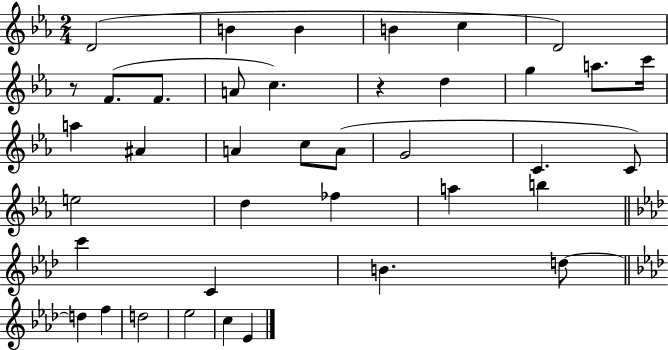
D4/h B4/q B4/q B4/q C5/q D4/h R/e F4/e. F4/e. A4/e C5/q. R/q D5/q G5/q A5/e. C6/s A5/q A#4/q A4/q C5/e A4/e G4/h C4/q. C4/e E5/h D5/q Fb5/q A5/q B5/q C6/q C4/q B4/q. D5/e D5/q F5/q D5/h Eb5/h C5/q Eb4/q